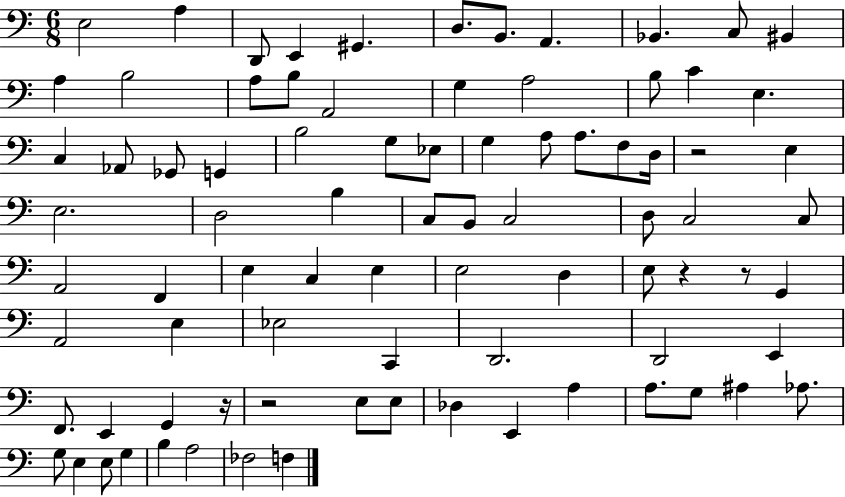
X:1
T:
M:6/8
L:1/8
K:C clef=bass
E,4 A,2 | D,, E,,2 ^G,,3 | D,3/2 B,,3/2 A,,3 | _B,,3 C, ^B,,2 |
A,2 B,4 | A, B, A,,4 | G,2 A,4 | B, C2 E,3 |
C,2 _A,, _G,, =G,,2 | B,4 G, _E, | G,2 A, A,3/2 F, D,/2 | z4 E,2 |
E,6 | D,4 B,2 | C, B,, C,4 | D, C,4 C, |
A,,4 F,,2 | E,2 C,2 E,2 | E,4 D,2 | E, z2 z G,,2 |
A,,4 E,2 | _E,4 C,,2 | D,,6 | D,,4 E,,2 |
F,,3/2 E,,2 G,,2 z/2 | z4 E, E, | _D,2 E,,2 A,2 | A,3/2 G, ^A,2 _A,3/2 |
G, E,2 E, G,2 | B,2 A,4 | _F,4 =F,2 |]